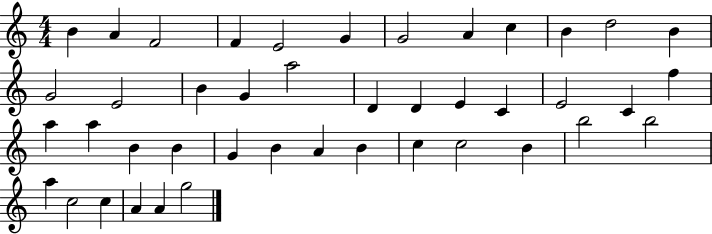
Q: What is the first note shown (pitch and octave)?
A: B4